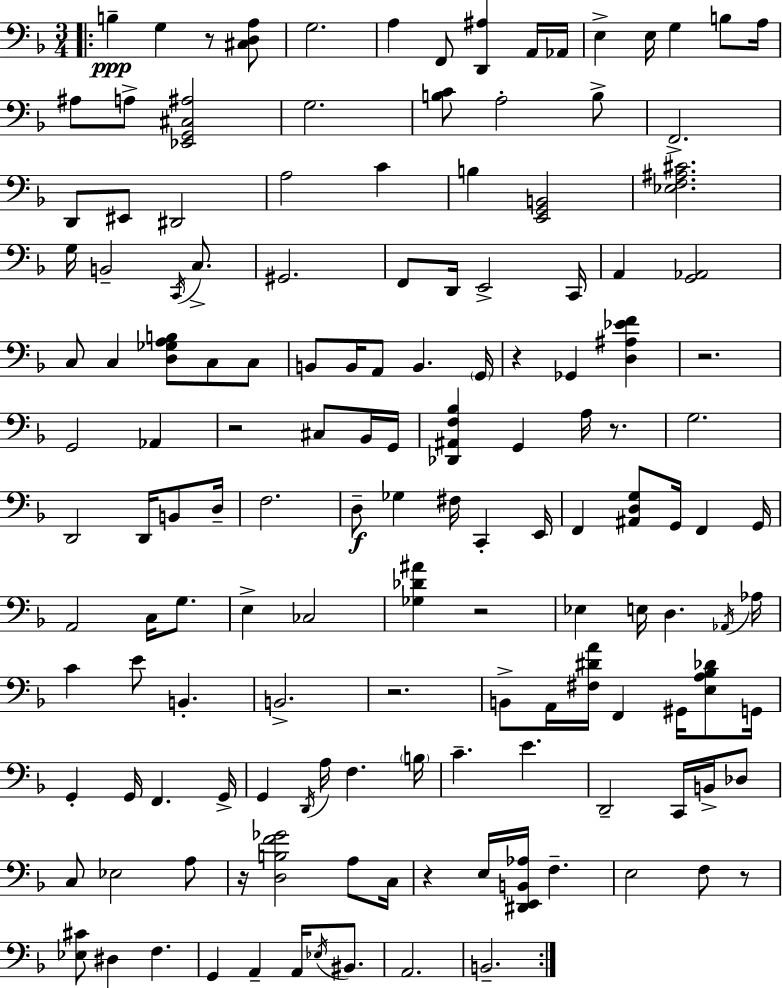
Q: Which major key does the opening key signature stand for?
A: F major